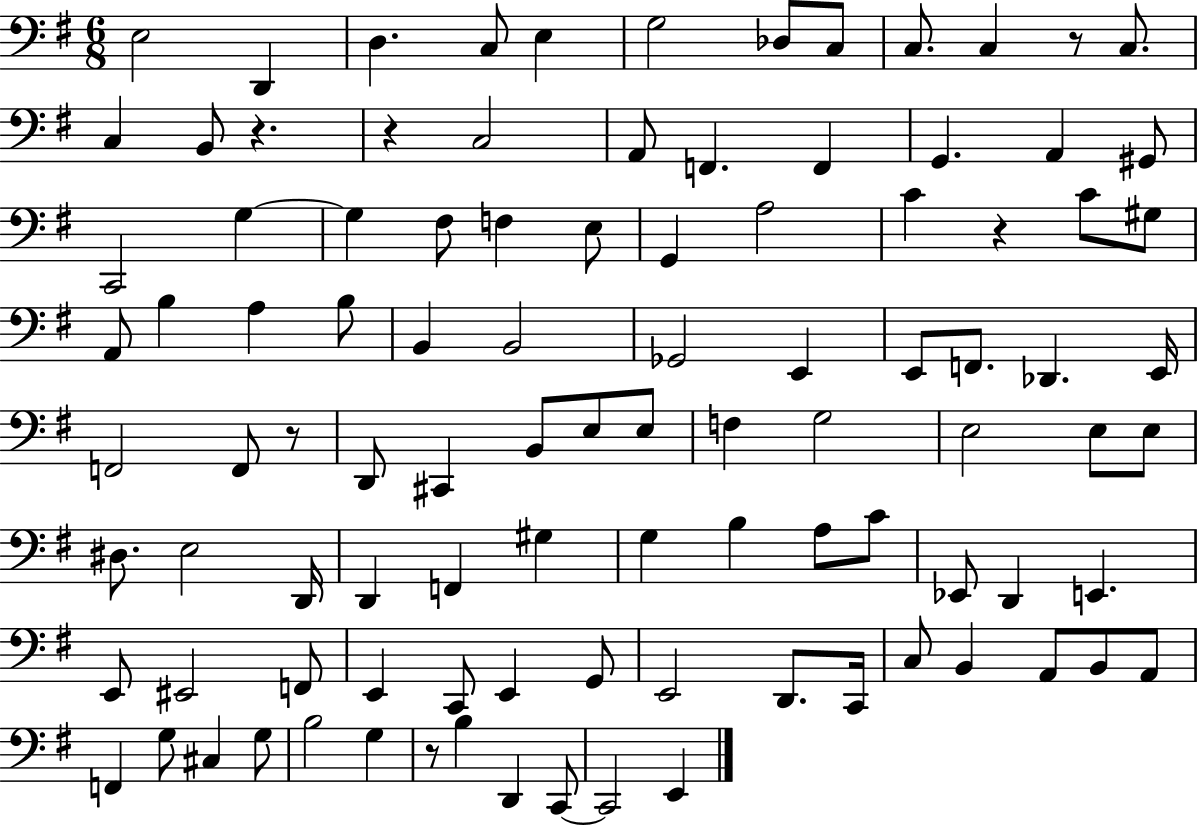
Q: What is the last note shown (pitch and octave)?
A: E2